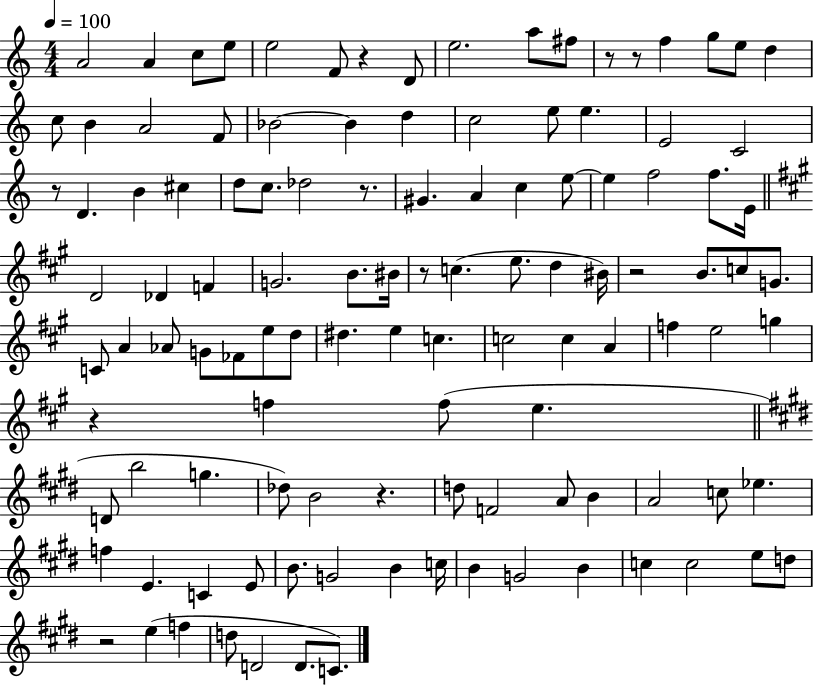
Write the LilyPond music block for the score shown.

{
  \clef treble
  \numericTimeSignature
  \time 4/4
  \key c \major
  \tempo 4 = 100
  a'2 a'4 c''8 e''8 | e''2 f'8 r4 d'8 | e''2. a''8 fis''8 | r8 r8 f''4 g''8 e''8 d''4 | \break c''8 b'4 a'2 f'8 | bes'2~ bes'4 d''4 | c''2 e''8 e''4. | e'2 c'2 | \break r8 d'4. b'4 cis''4 | d''8 c''8. des''2 r8. | gis'4. a'4 c''4 e''8~ | e''4 f''2 f''8. e'16 | \break \bar "||" \break \key a \major d'2 des'4 f'4 | g'2. b'8. bis'16 | r8 c''4.( e''8. d''4 bis'16) | r2 b'8. c''8 g'8. | \break c'8 a'4 aes'8 g'8 fes'8 e''8 d''8 | dis''4. e''4 c''4. | c''2 c''4 a'4 | f''4 e''2 g''4 | \break r4 f''4 f''8( e''4. | \bar "||" \break \key e \major d'8 b''2 g''4. | des''8) b'2 r4. | d''8 f'2 a'8 b'4 | a'2 c''8 ees''4. | \break f''4 e'4. c'4 e'8 | b'8. g'2 b'4 c''16 | b'4 g'2 b'4 | c''4 c''2 e''8 d''8 | \break r2 e''4( f''4 | d''8 d'2 d'8. c'8.) | \bar "|."
}